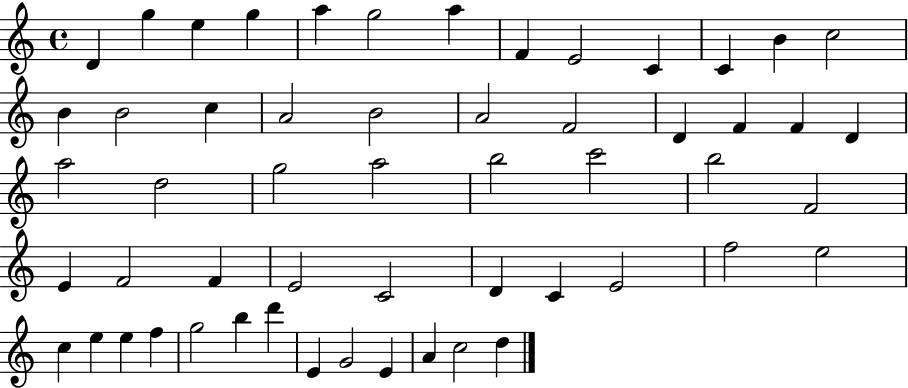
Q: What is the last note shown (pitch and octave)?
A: D5